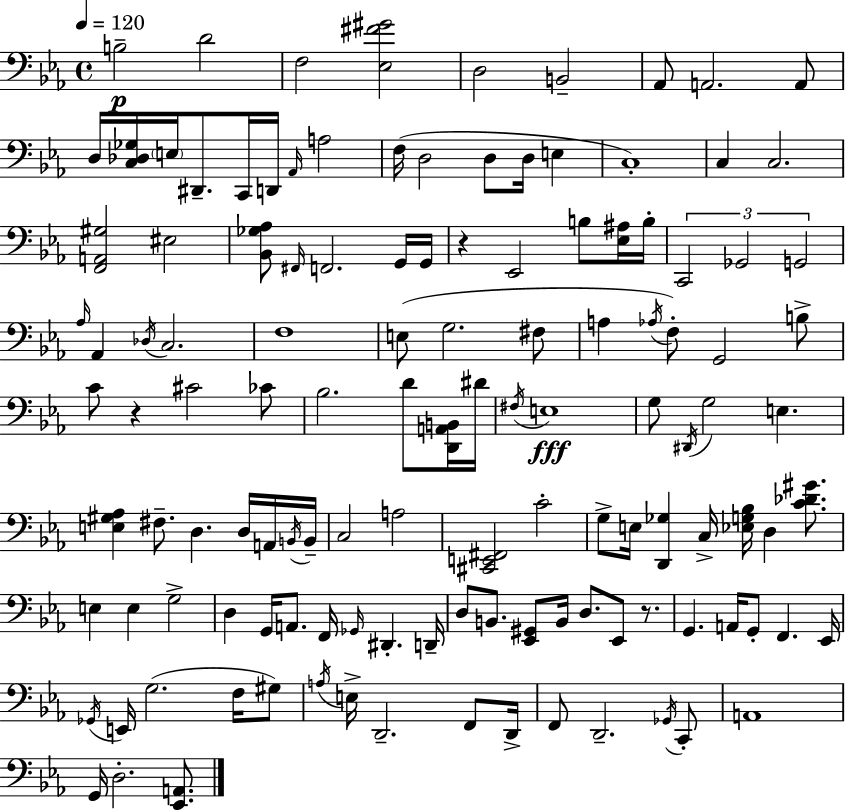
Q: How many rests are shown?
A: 3